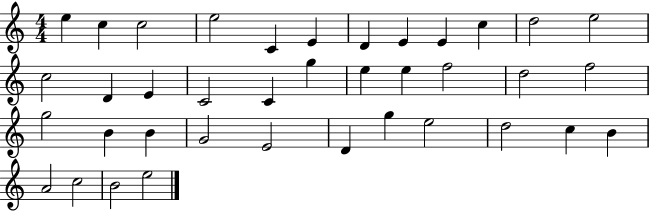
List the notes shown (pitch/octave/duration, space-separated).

E5/q C5/q C5/h E5/h C4/q E4/q D4/q E4/q E4/q C5/q D5/h E5/h C5/h D4/q E4/q C4/h C4/q G5/q E5/q E5/q F5/h D5/h F5/h G5/h B4/q B4/q G4/h E4/h D4/q G5/q E5/h D5/h C5/q B4/q A4/h C5/h B4/h E5/h